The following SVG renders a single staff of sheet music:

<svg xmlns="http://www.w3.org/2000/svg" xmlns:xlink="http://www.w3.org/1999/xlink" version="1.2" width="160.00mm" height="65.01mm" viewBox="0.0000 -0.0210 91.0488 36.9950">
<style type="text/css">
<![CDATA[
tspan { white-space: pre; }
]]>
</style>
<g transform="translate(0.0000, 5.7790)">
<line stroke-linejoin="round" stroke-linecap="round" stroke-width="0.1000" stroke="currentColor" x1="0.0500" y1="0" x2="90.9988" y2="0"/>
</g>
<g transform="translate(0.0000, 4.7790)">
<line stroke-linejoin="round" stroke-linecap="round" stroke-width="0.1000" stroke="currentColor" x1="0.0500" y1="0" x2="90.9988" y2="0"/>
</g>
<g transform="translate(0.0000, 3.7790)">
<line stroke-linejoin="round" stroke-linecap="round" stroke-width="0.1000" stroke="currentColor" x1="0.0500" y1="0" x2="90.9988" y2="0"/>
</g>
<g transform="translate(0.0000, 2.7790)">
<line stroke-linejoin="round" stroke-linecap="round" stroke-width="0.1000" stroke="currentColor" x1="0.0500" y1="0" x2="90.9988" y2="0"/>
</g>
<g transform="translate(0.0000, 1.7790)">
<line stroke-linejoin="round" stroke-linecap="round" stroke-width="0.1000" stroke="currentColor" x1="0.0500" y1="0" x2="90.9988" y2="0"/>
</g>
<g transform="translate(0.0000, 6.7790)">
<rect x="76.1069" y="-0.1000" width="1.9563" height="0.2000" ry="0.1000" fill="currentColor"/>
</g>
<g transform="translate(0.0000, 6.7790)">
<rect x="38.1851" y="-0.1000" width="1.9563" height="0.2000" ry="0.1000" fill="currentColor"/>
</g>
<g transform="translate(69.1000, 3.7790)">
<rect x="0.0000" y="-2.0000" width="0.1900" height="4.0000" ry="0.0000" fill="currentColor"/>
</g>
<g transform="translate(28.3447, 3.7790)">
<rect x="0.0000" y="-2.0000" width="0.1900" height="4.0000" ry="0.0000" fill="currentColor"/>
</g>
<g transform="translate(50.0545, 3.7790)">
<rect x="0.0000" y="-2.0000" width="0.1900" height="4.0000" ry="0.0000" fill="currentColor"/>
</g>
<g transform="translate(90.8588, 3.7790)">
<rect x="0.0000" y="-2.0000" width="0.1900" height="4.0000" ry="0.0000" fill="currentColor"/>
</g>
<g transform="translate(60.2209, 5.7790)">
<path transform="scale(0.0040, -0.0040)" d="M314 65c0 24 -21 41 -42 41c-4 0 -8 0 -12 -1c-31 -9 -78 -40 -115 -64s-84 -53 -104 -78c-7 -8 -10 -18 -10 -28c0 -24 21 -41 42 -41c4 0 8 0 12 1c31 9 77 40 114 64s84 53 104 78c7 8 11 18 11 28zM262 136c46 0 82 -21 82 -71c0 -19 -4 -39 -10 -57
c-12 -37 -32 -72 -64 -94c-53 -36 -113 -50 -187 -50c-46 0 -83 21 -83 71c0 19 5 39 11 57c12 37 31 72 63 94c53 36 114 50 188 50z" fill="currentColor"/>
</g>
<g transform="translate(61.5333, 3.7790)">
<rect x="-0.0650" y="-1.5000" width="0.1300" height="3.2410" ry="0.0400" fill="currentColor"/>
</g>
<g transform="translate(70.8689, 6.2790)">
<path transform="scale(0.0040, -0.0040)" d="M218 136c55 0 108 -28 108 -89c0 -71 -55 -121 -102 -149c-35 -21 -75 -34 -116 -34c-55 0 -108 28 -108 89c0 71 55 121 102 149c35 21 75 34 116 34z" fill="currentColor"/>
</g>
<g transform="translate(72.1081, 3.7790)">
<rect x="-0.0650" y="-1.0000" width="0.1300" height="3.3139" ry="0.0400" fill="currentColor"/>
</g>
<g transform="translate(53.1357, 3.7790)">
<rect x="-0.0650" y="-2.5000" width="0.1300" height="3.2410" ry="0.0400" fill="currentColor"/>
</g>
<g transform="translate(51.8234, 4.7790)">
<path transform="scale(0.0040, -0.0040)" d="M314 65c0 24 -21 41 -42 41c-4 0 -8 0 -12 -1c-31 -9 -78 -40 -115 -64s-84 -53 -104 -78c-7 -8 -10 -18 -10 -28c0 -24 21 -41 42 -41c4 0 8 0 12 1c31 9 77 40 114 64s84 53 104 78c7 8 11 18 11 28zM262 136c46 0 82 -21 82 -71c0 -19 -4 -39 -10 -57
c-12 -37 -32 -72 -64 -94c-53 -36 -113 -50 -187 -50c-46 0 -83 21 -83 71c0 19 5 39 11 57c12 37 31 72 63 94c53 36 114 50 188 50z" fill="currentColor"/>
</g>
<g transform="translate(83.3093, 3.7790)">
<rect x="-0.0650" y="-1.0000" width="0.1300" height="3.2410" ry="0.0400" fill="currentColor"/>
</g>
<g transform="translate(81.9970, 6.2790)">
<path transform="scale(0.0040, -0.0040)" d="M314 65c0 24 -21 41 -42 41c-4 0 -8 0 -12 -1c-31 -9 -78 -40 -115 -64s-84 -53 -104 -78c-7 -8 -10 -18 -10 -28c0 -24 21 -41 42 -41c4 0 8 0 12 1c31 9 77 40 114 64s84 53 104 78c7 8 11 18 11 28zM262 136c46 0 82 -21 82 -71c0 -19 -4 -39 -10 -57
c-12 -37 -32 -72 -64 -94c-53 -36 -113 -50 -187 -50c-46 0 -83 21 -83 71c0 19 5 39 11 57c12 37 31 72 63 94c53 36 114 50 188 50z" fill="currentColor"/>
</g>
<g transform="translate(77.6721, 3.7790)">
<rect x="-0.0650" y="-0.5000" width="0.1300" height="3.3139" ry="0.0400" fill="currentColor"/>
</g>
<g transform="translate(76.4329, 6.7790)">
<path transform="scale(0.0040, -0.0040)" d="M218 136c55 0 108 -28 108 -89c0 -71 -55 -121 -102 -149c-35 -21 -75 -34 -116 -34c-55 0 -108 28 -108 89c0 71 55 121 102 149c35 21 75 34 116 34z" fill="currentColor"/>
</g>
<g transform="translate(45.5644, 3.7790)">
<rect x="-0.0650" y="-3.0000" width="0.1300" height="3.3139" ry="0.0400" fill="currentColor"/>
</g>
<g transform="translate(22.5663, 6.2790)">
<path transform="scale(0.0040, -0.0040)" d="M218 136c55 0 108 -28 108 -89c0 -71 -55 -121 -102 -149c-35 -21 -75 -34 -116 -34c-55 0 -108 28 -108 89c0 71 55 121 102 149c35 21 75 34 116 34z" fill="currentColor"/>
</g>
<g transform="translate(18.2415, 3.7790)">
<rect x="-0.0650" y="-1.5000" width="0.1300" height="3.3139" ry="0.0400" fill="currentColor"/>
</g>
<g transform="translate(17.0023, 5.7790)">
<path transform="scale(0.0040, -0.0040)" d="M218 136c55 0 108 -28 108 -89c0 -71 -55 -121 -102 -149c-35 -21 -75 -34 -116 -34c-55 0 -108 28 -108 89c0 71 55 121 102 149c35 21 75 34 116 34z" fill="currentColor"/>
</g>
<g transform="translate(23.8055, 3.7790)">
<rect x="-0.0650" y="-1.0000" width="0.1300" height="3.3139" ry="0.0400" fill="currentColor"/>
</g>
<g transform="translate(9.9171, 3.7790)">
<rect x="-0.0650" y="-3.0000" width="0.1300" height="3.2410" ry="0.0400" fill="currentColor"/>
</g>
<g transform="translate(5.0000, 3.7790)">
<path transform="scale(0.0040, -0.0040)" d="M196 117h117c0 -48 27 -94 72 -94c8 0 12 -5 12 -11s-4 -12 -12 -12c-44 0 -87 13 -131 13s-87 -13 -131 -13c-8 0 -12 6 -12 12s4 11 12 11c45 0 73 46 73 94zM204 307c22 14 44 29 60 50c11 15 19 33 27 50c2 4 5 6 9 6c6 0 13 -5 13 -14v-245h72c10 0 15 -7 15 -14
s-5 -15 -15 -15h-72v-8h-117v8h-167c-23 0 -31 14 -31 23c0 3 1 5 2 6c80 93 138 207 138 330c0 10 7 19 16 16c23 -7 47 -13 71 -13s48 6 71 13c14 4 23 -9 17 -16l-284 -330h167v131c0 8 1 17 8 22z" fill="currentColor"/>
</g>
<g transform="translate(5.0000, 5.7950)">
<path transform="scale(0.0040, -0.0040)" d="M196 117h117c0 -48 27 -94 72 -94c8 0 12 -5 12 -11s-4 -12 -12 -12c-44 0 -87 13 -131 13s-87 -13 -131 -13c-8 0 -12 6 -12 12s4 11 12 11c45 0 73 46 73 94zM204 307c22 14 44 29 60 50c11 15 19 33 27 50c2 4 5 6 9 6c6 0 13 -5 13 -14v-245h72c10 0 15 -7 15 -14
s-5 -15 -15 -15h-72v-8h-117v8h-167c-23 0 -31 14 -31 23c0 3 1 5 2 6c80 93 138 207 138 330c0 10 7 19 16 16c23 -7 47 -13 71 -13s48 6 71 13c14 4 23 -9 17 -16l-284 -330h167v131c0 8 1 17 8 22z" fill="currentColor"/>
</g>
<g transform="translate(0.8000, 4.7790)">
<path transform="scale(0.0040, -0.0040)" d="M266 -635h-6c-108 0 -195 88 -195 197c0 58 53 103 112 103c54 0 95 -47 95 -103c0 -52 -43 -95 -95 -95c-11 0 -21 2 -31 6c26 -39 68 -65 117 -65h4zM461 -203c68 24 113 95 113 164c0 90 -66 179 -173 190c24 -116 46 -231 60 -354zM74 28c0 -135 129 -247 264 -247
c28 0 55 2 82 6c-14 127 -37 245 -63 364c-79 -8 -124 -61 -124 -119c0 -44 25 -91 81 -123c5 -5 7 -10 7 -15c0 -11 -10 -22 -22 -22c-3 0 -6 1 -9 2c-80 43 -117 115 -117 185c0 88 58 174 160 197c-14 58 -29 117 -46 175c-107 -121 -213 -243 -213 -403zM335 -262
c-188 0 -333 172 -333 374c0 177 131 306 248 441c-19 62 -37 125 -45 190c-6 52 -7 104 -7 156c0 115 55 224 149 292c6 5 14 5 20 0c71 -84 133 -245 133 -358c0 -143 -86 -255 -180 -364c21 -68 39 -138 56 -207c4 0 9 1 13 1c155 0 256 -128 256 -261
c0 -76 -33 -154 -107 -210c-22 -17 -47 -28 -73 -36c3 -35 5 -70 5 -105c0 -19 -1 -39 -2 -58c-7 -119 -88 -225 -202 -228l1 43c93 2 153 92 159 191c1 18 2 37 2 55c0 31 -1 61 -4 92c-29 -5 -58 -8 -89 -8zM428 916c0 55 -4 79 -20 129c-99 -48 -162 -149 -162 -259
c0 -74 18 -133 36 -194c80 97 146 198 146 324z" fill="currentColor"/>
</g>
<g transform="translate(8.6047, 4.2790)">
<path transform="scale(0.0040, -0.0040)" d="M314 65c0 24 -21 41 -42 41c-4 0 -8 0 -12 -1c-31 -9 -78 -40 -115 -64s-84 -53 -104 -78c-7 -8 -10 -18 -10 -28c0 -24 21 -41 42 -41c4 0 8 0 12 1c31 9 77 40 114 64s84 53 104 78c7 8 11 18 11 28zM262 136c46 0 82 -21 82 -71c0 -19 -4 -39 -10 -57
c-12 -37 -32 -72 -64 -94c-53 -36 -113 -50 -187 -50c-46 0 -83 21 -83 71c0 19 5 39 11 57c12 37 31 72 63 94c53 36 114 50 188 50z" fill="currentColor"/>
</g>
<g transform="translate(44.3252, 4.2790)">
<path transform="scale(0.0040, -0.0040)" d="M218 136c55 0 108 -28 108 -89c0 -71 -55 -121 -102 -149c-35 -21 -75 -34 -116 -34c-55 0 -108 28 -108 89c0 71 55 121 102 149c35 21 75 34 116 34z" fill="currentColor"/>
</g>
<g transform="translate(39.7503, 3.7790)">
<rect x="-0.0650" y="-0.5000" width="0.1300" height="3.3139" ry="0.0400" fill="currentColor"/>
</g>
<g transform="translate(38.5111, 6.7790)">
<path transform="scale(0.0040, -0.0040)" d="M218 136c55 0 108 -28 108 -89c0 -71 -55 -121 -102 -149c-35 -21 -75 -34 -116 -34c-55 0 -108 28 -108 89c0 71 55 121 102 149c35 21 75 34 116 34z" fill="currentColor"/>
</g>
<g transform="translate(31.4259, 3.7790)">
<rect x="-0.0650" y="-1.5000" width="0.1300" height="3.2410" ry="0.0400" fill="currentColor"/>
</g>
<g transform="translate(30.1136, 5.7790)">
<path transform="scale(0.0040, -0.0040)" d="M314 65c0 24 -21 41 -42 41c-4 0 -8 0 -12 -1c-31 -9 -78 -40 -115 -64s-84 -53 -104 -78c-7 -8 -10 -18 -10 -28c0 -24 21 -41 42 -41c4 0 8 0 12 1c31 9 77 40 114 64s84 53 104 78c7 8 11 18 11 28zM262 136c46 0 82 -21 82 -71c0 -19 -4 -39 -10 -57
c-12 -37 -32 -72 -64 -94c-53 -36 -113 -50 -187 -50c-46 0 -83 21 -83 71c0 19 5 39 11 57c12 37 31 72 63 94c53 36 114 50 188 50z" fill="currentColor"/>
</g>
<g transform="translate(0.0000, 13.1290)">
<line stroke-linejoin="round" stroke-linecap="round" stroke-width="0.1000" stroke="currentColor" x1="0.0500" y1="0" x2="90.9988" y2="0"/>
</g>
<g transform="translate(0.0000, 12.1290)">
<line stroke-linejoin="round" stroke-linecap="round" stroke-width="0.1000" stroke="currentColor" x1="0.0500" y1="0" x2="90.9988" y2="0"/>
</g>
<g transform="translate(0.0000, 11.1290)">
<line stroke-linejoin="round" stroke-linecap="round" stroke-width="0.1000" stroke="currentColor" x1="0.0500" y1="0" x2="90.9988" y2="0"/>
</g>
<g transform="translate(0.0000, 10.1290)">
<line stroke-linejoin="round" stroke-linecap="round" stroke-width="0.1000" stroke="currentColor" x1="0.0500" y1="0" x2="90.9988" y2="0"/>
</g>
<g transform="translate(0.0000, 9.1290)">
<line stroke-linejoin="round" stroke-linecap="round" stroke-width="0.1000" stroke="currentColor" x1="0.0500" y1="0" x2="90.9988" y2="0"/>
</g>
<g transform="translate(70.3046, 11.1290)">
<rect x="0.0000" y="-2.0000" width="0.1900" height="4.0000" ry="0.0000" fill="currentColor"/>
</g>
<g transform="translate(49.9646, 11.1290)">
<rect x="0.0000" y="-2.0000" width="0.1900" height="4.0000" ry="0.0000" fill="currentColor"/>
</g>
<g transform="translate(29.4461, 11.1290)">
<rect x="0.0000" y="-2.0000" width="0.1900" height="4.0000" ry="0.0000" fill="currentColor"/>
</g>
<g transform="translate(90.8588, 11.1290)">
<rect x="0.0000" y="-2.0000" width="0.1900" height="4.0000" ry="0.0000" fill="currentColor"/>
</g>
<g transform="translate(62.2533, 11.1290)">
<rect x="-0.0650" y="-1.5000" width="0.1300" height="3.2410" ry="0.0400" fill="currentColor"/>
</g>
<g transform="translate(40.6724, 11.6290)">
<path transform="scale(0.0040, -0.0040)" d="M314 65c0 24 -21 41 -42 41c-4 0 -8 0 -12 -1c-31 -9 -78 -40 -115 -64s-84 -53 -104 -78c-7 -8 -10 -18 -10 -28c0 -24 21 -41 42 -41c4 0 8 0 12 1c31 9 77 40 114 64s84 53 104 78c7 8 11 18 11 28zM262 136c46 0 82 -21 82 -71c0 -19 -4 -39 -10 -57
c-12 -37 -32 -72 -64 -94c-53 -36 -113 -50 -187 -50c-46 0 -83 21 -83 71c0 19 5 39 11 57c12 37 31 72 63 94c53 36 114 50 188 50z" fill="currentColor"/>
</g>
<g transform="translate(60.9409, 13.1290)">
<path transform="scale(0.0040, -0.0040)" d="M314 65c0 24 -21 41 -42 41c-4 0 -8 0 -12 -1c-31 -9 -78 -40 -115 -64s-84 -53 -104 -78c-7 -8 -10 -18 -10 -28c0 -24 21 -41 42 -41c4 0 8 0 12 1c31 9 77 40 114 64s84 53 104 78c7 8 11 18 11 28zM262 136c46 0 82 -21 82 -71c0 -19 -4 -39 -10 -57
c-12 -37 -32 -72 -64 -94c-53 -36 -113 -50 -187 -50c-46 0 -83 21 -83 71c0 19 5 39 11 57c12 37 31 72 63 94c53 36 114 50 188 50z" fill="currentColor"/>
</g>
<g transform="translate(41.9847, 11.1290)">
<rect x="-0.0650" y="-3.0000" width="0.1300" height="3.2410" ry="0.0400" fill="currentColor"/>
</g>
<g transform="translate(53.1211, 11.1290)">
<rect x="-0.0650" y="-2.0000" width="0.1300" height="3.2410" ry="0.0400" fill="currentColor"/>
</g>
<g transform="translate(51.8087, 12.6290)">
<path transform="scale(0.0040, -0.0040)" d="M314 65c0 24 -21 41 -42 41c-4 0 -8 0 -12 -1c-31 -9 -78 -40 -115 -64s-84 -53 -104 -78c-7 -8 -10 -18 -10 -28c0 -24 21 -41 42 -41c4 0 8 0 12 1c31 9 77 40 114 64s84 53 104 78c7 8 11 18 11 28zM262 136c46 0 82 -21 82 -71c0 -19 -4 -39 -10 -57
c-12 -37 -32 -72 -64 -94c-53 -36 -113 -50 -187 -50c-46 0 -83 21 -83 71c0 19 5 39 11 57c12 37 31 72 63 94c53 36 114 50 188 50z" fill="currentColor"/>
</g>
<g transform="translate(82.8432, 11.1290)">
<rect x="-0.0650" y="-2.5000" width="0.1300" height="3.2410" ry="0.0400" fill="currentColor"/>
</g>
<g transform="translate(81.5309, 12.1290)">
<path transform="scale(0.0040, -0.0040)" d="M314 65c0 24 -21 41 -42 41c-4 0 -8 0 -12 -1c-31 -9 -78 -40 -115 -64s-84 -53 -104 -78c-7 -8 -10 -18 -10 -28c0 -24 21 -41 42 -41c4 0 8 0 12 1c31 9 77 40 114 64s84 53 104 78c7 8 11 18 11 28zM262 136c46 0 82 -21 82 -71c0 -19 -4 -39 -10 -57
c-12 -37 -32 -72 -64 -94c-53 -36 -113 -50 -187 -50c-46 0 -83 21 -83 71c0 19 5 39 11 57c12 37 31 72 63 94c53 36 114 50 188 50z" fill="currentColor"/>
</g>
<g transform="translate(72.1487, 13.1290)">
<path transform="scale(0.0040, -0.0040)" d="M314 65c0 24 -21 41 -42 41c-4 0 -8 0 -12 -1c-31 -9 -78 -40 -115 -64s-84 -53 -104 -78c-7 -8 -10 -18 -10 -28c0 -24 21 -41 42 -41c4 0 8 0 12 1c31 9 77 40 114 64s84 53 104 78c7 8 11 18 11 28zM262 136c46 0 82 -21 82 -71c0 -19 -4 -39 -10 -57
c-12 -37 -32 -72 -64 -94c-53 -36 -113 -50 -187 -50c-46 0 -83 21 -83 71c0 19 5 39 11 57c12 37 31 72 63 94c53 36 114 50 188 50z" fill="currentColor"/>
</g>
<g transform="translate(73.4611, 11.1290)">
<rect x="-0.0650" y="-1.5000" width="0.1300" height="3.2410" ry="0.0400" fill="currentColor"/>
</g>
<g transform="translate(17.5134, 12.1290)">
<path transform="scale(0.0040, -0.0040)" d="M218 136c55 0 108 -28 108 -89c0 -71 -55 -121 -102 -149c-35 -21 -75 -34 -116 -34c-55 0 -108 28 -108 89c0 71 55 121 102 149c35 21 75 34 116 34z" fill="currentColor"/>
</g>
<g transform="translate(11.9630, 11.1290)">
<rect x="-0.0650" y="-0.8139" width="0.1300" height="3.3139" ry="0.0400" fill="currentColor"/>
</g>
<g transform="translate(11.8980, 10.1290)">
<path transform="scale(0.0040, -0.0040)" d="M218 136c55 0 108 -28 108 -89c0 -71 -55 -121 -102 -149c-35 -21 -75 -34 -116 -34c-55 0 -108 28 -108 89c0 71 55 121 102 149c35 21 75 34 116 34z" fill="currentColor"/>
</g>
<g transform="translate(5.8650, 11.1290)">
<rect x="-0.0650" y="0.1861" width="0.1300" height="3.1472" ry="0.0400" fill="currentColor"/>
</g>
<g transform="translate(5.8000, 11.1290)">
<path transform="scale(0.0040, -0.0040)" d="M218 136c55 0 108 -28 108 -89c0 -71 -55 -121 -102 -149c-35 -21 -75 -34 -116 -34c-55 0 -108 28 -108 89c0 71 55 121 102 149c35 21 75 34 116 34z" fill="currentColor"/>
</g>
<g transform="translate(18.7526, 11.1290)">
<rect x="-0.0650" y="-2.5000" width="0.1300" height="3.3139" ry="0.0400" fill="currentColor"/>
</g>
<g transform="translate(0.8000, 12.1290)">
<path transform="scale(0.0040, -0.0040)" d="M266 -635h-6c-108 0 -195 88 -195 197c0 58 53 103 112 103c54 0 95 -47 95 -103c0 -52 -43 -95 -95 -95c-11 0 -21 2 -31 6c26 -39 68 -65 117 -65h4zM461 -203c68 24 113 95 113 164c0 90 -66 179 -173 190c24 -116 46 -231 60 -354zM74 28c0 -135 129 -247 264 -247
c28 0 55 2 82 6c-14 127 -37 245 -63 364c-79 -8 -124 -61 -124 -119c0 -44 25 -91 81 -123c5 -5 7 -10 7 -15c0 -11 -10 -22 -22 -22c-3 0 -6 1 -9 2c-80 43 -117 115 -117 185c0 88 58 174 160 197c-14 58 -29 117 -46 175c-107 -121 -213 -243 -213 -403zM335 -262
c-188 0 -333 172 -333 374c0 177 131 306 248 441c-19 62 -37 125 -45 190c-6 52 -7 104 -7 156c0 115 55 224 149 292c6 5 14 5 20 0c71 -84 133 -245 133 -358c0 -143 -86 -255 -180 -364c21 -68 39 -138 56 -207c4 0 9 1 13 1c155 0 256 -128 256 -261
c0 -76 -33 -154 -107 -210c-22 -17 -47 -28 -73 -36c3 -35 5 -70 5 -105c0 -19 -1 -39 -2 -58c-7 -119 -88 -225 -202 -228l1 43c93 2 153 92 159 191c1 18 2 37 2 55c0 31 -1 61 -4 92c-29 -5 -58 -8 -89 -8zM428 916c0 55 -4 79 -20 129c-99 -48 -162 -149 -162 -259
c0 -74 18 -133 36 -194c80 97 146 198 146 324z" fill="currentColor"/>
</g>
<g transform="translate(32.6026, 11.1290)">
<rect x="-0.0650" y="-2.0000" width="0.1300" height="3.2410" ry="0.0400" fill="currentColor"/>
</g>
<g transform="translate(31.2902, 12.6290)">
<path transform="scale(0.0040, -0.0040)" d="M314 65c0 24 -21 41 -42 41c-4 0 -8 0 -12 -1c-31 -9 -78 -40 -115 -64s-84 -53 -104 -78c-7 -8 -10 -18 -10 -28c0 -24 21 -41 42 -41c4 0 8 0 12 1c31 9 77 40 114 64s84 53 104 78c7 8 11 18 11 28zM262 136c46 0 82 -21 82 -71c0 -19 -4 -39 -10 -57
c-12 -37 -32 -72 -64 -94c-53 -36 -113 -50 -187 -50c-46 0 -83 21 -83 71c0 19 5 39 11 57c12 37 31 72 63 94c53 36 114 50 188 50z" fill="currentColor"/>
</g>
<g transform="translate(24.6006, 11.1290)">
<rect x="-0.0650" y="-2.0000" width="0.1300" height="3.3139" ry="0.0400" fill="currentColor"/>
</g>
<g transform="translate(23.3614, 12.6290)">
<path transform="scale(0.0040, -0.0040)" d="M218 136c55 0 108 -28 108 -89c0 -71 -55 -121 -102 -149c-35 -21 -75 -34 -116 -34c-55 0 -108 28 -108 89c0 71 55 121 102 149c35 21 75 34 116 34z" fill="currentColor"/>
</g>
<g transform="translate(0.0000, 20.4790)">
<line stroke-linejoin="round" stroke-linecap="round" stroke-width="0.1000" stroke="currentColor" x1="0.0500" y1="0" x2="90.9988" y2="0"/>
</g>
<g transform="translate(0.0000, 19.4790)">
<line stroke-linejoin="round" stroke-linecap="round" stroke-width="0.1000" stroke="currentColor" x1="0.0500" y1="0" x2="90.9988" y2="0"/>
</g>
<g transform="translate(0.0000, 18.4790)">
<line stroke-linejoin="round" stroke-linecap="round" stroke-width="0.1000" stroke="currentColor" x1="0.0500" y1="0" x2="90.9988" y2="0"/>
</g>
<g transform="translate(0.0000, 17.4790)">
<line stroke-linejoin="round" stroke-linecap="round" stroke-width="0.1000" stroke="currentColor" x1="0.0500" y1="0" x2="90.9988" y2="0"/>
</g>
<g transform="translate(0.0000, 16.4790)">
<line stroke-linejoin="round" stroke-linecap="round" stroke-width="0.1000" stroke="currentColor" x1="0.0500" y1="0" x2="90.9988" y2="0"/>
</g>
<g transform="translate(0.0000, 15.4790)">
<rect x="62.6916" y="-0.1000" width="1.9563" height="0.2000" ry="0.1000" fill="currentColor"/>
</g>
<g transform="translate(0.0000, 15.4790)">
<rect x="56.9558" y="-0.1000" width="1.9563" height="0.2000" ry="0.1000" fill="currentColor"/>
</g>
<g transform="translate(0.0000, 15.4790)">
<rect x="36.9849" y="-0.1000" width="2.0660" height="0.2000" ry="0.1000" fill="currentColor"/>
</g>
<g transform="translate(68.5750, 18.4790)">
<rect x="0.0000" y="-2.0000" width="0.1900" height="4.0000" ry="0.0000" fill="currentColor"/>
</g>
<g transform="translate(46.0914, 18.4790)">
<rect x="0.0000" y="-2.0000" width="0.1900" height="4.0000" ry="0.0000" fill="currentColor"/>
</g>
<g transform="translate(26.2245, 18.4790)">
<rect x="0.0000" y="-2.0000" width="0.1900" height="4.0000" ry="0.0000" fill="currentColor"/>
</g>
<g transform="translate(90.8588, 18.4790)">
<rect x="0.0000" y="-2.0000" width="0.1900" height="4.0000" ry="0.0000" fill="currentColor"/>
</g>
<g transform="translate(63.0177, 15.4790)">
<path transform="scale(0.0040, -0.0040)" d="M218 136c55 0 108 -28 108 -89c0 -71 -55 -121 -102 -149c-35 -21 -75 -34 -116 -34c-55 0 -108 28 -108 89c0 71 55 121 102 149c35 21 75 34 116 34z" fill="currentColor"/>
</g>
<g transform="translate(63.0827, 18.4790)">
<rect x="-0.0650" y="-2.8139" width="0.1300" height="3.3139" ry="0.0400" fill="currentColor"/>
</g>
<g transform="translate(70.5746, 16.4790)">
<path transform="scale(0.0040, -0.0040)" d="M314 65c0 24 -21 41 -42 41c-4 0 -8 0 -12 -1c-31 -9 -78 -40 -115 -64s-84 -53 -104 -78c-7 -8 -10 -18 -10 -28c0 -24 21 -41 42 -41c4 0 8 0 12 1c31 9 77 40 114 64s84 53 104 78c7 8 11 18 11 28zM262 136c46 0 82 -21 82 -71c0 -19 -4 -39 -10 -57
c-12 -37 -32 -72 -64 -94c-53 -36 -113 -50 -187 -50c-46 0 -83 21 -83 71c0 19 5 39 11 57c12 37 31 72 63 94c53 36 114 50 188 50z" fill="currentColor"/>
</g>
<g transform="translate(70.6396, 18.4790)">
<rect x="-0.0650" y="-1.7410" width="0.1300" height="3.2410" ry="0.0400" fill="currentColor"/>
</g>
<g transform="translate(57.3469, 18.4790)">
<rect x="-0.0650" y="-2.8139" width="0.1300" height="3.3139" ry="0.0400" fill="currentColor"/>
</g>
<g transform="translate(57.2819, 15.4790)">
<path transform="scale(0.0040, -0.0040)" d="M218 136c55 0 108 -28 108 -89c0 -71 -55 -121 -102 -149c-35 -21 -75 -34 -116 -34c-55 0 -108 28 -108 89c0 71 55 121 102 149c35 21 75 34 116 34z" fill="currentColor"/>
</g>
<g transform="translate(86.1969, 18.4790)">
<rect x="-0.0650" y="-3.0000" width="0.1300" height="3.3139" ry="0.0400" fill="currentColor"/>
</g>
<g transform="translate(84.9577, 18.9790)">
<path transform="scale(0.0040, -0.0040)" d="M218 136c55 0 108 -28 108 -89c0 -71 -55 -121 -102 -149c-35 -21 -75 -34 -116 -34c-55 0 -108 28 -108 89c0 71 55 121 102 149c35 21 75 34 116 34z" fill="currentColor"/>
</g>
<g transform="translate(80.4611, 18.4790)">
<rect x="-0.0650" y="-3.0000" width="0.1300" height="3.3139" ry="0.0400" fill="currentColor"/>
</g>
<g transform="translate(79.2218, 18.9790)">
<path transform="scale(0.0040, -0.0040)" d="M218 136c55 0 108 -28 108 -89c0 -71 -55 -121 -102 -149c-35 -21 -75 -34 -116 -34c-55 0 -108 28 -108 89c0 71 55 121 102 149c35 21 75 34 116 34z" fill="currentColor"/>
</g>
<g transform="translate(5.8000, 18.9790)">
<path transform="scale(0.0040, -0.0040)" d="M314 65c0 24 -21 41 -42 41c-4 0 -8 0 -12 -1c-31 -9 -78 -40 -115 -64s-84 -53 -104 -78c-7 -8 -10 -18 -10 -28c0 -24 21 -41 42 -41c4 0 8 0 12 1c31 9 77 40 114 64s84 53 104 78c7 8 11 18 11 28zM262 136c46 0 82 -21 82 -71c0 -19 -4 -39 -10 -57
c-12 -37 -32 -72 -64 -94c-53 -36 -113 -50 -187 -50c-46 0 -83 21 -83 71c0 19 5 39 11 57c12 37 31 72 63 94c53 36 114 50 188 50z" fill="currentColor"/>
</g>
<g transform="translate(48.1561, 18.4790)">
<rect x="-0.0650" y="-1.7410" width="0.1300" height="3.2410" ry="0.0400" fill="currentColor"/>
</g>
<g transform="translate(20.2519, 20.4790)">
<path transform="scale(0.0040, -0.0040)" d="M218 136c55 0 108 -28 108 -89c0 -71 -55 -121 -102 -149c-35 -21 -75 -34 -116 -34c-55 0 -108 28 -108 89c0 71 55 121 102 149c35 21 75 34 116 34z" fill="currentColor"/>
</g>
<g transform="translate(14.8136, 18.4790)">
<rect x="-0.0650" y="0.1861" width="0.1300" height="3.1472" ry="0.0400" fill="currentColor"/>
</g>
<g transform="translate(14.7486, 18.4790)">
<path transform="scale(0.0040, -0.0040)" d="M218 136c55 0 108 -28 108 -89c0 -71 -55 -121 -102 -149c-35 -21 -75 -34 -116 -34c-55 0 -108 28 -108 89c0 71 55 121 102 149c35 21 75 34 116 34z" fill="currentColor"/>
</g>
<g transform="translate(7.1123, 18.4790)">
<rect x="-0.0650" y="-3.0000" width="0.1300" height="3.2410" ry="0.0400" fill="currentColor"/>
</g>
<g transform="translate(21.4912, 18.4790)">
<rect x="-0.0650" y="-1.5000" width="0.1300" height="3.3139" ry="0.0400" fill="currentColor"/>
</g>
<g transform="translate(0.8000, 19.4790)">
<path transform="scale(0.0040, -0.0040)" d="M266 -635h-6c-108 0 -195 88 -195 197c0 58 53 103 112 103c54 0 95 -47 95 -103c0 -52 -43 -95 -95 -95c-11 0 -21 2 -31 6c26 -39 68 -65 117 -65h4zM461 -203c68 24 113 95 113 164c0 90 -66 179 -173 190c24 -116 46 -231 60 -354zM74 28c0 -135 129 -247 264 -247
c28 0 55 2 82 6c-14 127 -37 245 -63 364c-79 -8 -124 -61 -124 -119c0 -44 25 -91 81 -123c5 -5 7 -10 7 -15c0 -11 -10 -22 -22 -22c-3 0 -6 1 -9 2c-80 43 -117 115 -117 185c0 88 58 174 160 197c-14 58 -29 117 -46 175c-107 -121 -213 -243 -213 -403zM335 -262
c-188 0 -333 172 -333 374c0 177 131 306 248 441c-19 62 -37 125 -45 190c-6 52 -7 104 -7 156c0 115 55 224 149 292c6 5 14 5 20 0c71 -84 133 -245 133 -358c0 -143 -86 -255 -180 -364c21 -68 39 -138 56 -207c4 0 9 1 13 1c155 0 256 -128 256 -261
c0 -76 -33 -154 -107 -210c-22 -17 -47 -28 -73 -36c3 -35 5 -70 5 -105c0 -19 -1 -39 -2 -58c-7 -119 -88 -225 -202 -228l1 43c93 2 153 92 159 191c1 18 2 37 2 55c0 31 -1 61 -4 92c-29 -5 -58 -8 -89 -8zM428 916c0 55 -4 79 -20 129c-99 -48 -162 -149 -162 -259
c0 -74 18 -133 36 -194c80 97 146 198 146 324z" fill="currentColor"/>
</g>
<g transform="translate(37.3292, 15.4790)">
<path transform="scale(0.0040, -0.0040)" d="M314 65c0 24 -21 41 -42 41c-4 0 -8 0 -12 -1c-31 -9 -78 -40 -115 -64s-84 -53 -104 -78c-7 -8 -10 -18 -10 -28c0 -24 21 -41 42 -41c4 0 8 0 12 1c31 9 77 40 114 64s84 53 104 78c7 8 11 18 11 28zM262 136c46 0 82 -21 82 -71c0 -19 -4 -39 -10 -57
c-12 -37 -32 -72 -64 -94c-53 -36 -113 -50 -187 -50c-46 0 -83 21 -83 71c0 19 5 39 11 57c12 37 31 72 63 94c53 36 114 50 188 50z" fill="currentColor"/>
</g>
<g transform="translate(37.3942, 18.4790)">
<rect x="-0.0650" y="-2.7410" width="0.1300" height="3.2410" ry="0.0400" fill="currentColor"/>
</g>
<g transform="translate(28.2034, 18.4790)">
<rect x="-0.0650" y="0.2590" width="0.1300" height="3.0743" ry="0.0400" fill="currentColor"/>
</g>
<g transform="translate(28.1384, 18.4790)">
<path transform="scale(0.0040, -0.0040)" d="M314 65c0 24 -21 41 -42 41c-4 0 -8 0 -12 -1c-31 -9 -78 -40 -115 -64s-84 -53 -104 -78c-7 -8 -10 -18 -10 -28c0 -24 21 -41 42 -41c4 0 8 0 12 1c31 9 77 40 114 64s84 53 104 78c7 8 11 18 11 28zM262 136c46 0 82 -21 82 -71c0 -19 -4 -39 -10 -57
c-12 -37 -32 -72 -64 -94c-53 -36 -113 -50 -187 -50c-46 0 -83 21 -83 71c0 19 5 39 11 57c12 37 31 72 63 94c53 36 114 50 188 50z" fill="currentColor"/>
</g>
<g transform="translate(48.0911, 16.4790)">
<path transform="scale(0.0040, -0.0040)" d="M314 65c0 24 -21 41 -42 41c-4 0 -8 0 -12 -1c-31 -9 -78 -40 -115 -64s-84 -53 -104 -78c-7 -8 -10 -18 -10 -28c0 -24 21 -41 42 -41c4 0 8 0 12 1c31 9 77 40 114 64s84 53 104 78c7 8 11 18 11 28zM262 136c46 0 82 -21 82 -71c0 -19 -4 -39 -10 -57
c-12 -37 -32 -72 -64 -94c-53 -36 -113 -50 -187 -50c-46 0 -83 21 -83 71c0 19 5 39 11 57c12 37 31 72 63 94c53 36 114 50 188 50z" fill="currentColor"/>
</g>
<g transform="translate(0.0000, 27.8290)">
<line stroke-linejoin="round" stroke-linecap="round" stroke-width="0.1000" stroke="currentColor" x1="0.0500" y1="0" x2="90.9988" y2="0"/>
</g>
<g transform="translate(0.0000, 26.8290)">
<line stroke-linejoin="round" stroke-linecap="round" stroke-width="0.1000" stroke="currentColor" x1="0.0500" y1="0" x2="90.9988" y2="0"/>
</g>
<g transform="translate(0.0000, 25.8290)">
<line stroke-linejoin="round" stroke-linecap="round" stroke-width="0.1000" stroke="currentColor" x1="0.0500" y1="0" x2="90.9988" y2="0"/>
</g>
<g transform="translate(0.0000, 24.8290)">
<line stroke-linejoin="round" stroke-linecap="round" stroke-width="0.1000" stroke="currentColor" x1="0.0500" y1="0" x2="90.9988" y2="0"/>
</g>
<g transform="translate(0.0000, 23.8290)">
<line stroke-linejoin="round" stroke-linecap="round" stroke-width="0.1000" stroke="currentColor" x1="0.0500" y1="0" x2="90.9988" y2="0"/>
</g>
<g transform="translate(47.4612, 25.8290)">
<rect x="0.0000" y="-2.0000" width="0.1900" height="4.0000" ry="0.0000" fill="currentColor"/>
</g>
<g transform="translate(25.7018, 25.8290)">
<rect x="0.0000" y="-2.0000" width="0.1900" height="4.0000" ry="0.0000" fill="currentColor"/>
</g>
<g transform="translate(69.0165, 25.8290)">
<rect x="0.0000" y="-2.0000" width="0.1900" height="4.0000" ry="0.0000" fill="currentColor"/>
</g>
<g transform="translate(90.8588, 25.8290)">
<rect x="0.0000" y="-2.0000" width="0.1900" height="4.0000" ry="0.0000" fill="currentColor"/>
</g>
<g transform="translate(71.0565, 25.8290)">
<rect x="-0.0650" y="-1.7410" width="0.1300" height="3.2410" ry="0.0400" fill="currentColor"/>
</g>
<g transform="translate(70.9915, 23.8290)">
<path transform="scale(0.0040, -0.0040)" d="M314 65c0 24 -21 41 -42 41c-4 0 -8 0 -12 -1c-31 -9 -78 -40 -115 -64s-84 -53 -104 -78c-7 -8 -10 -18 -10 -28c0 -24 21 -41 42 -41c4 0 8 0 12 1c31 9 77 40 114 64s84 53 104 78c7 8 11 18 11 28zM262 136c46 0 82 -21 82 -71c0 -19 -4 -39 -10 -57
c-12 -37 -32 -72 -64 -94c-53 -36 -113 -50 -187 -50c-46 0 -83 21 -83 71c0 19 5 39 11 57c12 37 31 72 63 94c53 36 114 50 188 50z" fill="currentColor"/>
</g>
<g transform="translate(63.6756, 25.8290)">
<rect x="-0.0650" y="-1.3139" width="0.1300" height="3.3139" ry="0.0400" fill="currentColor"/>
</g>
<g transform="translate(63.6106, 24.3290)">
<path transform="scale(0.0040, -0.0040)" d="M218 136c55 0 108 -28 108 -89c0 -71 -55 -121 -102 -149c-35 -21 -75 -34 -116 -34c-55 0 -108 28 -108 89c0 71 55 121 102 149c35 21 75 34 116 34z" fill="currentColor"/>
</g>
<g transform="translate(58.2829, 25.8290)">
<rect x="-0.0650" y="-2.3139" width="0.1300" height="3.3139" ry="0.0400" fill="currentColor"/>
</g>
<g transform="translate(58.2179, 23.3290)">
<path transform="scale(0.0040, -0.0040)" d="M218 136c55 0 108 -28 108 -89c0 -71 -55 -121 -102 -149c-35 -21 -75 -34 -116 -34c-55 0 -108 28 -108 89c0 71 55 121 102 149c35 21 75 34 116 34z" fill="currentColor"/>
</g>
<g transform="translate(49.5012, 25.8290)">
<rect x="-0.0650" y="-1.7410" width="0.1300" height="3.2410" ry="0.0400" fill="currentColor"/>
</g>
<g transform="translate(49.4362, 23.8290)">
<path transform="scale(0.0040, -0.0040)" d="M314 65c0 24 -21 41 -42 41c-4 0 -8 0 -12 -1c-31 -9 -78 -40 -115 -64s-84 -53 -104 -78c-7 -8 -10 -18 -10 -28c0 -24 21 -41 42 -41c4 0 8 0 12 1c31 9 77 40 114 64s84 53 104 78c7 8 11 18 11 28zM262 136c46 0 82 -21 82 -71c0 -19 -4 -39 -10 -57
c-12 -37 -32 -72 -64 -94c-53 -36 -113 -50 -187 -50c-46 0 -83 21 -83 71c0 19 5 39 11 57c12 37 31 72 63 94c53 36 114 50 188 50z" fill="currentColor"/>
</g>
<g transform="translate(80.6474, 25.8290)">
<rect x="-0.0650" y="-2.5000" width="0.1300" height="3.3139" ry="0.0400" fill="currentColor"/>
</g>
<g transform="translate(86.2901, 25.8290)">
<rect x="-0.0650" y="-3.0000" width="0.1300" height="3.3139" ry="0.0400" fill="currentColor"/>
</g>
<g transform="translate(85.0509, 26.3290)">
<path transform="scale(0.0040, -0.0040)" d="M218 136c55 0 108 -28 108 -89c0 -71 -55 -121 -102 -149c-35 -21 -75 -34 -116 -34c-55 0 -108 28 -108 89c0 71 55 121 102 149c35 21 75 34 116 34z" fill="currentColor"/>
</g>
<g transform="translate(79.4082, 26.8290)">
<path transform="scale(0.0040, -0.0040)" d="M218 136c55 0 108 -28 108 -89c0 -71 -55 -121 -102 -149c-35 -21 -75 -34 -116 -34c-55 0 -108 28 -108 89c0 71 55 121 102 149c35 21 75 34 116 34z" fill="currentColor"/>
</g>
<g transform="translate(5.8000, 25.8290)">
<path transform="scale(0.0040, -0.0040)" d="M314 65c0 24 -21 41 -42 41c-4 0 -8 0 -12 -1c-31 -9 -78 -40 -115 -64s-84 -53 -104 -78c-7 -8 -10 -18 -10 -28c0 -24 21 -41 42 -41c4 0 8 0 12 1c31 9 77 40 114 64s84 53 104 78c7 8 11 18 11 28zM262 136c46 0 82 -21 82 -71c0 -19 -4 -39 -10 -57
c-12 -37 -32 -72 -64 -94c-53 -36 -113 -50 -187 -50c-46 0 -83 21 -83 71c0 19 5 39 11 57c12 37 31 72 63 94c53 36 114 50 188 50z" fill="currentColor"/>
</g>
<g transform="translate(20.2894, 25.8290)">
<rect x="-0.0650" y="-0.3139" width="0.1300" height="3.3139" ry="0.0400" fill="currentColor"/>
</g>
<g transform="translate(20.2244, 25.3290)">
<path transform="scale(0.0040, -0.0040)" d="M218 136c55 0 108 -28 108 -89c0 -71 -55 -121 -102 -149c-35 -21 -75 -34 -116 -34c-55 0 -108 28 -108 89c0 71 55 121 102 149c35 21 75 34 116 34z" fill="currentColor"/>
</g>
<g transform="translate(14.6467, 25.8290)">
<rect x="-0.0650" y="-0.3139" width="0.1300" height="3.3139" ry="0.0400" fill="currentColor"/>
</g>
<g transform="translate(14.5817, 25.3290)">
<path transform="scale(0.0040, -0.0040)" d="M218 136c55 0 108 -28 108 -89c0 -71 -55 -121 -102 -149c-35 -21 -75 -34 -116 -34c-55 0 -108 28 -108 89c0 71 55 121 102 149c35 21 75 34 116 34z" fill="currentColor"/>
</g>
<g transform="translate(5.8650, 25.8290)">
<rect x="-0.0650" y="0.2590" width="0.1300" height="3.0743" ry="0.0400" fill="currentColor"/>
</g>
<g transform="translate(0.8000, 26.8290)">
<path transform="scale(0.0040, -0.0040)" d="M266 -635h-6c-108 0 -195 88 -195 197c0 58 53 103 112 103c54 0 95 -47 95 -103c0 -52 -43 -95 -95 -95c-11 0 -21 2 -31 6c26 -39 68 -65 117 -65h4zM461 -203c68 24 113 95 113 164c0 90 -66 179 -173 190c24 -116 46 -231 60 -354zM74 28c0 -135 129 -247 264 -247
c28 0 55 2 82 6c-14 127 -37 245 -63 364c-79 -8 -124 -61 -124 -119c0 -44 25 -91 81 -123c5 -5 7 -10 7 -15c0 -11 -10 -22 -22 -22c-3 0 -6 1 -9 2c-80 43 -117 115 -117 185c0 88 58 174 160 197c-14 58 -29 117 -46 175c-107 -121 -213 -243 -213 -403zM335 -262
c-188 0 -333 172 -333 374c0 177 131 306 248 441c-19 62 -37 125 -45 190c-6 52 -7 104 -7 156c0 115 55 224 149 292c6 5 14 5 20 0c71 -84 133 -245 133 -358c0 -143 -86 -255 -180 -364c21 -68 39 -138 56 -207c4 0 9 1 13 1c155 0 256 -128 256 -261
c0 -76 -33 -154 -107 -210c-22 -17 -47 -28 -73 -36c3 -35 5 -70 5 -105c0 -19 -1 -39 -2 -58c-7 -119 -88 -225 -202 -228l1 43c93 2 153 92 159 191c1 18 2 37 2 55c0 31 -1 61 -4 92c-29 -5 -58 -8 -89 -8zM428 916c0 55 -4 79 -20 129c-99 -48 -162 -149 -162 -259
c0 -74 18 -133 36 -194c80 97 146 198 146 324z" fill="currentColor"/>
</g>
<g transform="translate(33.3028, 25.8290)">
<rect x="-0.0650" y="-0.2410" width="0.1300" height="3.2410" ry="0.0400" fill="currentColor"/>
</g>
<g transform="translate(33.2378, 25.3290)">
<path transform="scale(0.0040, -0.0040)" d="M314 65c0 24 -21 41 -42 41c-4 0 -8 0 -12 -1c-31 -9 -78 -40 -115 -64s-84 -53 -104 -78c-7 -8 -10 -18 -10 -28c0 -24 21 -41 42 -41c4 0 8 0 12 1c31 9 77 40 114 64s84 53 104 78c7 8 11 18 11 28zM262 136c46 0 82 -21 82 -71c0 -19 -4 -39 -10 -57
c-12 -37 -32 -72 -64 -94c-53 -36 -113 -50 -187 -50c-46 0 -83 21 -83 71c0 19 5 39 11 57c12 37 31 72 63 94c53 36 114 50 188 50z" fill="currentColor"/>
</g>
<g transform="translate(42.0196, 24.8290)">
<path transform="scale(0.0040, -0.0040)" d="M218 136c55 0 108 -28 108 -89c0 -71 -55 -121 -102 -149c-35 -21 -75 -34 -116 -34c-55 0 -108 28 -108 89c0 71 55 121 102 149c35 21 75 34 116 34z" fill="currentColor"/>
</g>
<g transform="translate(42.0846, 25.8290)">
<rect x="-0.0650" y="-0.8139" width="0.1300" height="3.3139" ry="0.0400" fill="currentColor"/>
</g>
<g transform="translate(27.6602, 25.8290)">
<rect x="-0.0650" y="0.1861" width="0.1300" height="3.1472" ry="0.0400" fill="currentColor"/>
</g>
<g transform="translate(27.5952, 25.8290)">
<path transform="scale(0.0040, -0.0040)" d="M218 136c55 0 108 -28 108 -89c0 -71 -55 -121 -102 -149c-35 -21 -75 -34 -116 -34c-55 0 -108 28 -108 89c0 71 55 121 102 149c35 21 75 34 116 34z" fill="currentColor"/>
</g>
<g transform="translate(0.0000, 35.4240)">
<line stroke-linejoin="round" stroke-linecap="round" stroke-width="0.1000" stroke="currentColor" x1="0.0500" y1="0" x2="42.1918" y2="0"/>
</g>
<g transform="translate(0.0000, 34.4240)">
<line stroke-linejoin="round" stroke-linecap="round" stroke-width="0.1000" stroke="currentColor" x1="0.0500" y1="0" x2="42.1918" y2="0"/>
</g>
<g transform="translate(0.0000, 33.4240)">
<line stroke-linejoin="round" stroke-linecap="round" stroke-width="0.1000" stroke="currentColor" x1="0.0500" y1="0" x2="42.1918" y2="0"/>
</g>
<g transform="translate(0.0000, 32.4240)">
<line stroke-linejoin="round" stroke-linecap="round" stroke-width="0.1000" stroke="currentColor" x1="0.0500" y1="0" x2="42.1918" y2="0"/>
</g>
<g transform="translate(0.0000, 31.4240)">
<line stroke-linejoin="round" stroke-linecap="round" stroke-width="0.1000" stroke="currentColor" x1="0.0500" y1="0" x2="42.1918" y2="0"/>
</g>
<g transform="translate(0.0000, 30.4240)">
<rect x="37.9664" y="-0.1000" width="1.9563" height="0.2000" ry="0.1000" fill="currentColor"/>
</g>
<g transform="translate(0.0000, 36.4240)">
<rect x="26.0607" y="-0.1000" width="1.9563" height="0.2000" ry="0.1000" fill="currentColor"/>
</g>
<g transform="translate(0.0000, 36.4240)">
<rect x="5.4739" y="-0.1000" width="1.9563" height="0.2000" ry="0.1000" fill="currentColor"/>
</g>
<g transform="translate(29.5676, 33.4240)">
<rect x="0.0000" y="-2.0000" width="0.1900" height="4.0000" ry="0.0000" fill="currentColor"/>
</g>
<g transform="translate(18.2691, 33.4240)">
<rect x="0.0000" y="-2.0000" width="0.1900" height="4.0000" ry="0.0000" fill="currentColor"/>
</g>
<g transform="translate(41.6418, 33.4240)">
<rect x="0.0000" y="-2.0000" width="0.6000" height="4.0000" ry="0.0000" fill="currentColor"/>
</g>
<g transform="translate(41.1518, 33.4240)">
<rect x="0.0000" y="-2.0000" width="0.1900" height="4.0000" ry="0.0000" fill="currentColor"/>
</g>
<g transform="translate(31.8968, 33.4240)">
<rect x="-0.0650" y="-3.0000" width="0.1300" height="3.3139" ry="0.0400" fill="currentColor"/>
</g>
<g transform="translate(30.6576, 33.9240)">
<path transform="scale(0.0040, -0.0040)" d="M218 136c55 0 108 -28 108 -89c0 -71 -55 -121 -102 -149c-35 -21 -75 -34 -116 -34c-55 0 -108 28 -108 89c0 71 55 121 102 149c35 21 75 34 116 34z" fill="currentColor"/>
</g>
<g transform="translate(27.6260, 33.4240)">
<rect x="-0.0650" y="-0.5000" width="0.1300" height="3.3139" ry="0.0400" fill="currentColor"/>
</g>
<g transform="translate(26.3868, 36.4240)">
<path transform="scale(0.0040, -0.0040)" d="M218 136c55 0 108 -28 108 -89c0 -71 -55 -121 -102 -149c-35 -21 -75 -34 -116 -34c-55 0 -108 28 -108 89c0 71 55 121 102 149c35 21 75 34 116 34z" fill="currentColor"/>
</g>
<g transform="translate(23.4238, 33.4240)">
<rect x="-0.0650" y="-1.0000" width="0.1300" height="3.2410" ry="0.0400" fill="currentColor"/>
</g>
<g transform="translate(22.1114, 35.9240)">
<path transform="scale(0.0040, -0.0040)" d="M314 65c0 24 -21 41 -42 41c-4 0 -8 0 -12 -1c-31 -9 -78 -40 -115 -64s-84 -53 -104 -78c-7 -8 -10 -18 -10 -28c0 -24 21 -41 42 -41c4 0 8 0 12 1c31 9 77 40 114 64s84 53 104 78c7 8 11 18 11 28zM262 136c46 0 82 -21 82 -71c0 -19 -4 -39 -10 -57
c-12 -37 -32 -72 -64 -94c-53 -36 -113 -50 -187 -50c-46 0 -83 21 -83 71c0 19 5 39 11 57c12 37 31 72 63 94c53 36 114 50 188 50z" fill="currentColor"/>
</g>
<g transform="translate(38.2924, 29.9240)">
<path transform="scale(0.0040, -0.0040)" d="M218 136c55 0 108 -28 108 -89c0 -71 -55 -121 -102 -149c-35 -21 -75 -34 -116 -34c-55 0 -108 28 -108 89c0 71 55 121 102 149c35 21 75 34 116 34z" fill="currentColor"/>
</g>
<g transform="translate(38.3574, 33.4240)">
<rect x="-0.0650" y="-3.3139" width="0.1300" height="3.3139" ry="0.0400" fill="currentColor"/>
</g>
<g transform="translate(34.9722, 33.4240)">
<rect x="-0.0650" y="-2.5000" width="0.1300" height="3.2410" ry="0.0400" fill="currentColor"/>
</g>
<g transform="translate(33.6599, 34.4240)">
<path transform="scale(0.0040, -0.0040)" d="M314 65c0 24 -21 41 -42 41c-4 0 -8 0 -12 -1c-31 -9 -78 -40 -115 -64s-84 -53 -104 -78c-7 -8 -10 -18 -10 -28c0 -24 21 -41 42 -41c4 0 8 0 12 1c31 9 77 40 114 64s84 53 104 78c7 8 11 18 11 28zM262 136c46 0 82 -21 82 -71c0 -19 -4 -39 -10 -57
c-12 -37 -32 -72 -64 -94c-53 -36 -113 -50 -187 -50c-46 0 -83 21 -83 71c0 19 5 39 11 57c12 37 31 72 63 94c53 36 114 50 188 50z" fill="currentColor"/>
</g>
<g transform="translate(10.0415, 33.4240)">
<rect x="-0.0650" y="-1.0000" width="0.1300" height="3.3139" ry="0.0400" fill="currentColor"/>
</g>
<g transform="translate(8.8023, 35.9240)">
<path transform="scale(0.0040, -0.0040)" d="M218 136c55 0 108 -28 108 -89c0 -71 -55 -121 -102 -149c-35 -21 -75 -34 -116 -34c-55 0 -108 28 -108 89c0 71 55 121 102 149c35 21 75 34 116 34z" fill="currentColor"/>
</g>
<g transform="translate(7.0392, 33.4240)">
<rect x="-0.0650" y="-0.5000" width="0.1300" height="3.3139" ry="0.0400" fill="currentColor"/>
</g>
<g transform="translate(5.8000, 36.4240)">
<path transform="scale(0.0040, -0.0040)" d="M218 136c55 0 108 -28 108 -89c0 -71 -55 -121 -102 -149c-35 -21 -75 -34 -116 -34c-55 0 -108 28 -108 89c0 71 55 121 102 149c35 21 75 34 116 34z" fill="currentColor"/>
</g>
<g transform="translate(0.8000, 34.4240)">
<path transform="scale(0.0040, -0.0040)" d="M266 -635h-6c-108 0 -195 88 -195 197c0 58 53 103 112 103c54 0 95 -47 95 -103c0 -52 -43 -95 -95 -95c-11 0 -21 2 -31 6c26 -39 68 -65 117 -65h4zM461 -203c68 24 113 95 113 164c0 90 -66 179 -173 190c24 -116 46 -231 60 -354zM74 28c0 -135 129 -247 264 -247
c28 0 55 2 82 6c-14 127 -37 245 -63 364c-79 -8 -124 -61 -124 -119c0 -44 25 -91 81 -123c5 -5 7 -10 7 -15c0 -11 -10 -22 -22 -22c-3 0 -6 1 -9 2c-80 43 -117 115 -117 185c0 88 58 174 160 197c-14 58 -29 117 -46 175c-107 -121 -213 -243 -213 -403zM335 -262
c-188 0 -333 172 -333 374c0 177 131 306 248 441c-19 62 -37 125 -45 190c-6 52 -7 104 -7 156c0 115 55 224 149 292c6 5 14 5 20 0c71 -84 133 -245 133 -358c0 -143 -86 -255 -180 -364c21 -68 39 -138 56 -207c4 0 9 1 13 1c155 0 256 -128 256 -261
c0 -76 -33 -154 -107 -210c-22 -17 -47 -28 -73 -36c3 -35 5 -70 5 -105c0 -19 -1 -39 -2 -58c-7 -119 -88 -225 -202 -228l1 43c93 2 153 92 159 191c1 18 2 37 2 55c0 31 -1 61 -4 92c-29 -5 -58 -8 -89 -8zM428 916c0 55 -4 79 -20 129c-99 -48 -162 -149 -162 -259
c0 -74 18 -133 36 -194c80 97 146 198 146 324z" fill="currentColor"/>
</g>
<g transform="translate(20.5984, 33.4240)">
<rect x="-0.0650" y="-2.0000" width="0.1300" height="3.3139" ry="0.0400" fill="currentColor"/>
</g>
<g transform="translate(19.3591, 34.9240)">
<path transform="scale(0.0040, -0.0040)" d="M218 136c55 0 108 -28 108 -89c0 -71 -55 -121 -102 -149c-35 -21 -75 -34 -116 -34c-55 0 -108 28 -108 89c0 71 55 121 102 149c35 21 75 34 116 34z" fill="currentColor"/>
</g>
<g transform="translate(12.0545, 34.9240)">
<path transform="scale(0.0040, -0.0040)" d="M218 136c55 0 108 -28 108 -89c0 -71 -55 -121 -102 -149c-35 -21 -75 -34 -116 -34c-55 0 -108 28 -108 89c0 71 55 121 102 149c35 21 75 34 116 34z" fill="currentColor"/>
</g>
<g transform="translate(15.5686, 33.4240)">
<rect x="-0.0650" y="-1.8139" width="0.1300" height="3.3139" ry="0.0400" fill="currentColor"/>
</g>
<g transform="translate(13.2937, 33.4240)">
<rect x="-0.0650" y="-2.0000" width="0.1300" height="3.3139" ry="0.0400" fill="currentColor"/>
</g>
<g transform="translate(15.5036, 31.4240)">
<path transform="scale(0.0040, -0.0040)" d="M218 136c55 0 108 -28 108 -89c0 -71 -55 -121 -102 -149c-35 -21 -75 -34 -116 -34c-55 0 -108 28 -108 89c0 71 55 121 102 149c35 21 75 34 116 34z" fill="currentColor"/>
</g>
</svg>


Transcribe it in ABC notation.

X:1
T:
M:4/4
L:1/8
K:C
A4 E2 D2 | E4 C2 A2 | G4 E4 | D2 C2 D4 |
B2 d2 G2 F2 | F4 A4 | F4 E4 | E4 G4 |
A4 B2 E2 | B4 a4 | f4 a2 a2 | f4 A2 A2 |
B4 c2 c2 | B2 c4 d2 | f4 g2 e2 | f4 G2 A2 |
C2 D2 F2 f2 | F2 D4 C2 | A2 G4 b2 |]